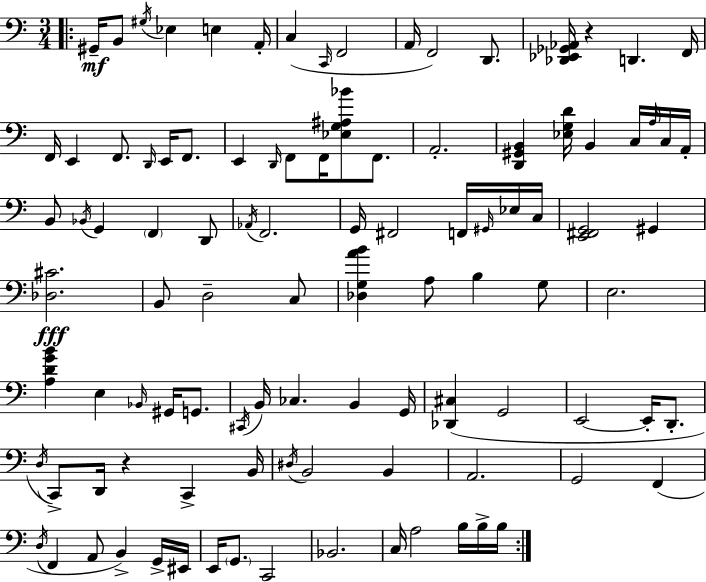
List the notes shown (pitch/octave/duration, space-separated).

G#2/s B2/e {G#3/s} Eb3/q E3/q A2/s C3/q {C2/s} F2/h A2/s F2/h D2/e. [Db2,Eb2,Gb2,Ab2]/s R/q D2/q. F2/s F2/s E2/q F2/e. {D2/s} E2/s F2/e. E2/q {D2/s} F2/e F2/s [Eb3,G3,A#3,Bb4]/e F2/e. A2/h. [D2,G#2,B2]/q [Eb3,G3,D4]/s B2/q C3/s {A3/s} C3/s A2/s B2/e {Bb2/s} G2/q F2/q D2/e {Ab2/s} F2/h. G2/s F#2/h F2/s {G#2/s} Eb3/s C3/s [E2,F#2,G2]/h G#2/q [Db3,C#4]/h. B2/e D3/h C3/e [Db3,G3,A4,B4]/q A3/e B3/q G3/e E3/h. [A3,D4,G4,B4]/q E3/q {Bb2/s} G#2/s G2/e. {C#2/s} B2/s Cb3/q. B2/q G2/s [Db2,C#3]/q G2/h E2/h E2/s D2/e. {D3/s} C2/e D2/s R/q C2/q B2/s {D#3/s} B2/h B2/q A2/h. G2/h F2/q {D3/s} F2/q A2/e B2/q G2/s E#2/s E2/s G2/e. C2/h Bb2/h. C3/s A3/h B3/s B3/s B3/s